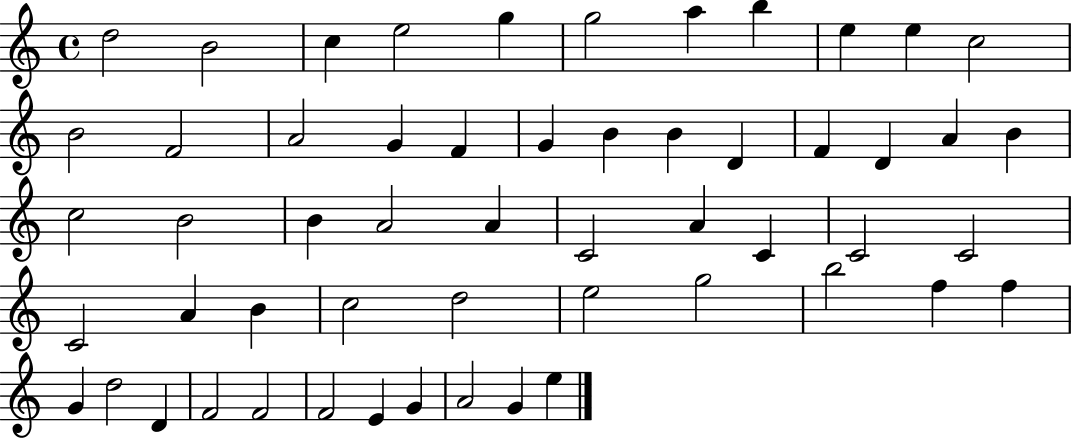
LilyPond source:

{
  \clef treble
  \time 4/4
  \defaultTimeSignature
  \key c \major
  d''2 b'2 | c''4 e''2 g''4 | g''2 a''4 b''4 | e''4 e''4 c''2 | \break b'2 f'2 | a'2 g'4 f'4 | g'4 b'4 b'4 d'4 | f'4 d'4 a'4 b'4 | \break c''2 b'2 | b'4 a'2 a'4 | c'2 a'4 c'4 | c'2 c'2 | \break c'2 a'4 b'4 | c''2 d''2 | e''2 g''2 | b''2 f''4 f''4 | \break g'4 d''2 d'4 | f'2 f'2 | f'2 e'4 g'4 | a'2 g'4 e''4 | \break \bar "|."
}